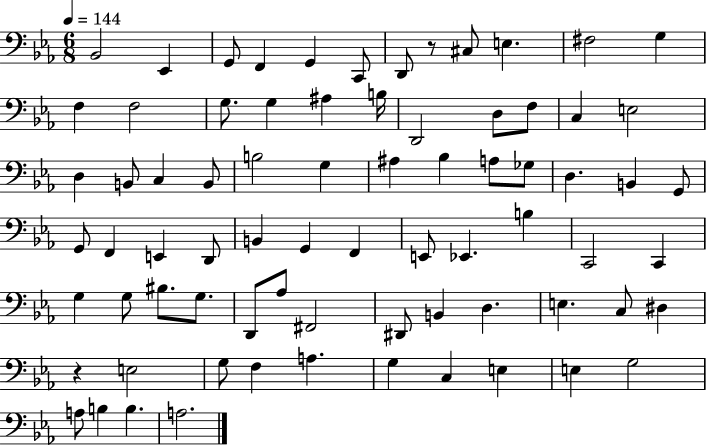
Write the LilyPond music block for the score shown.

{
  \clef bass
  \numericTimeSignature
  \time 6/8
  \key ees \major
  \tempo 4 = 144
  bes,2 ees,4 | g,8 f,4 g,4 c,8 | d,8 r8 cis8 e4. | fis2 g4 | \break f4 f2 | g8. g4 ais4 b16 | d,2 d8 f8 | c4 e2 | \break d4 b,8 c4 b,8 | b2 g4 | ais4 bes4 a8 ges8 | d4. b,4 g,8 | \break g,8 f,4 e,4 d,8 | b,4 g,4 f,4 | e,8 ees,4. b4 | c,2 c,4 | \break g4 g8 bis8. g8. | d,8 aes8 fis,2 | dis,8 b,4 d4. | e4. c8 dis4 | \break r4 e2 | g8 f4 a4. | g4 c4 e4 | e4 g2 | \break a8 b4 b4. | a2. | \bar "|."
}